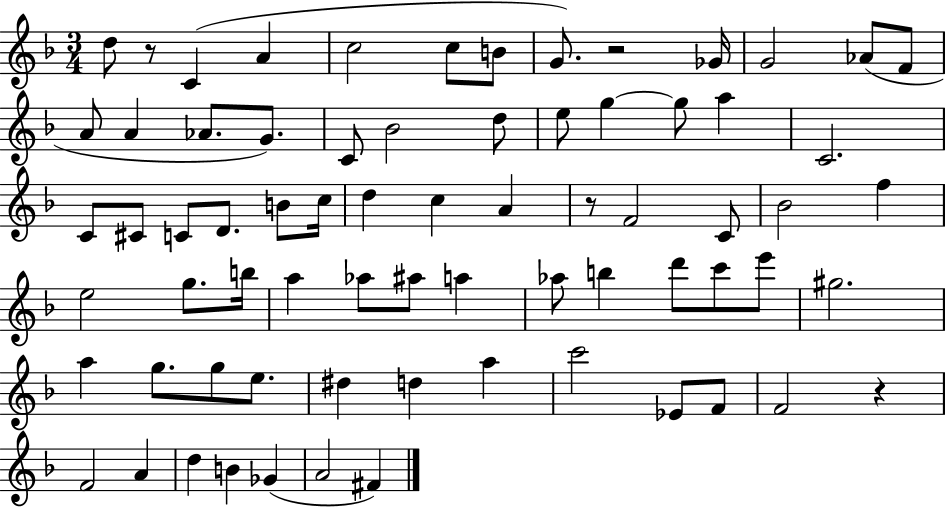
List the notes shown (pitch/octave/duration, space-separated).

D5/e R/e C4/q A4/q C5/h C5/e B4/e G4/e. R/h Gb4/s G4/h Ab4/e F4/e A4/e A4/q Ab4/e. G4/e. C4/e Bb4/h D5/e E5/e G5/q G5/e A5/q C4/h. C4/e C#4/e C4/e D4/e. B4/e C5/s D5/q C5/q A4/q R/e F4/h C4/e Bb4/h F5/q E5/h G5/e. B5/s A5/q Ab5/e A#5/e A5/q Ab5/e B5/q D6/e C6/e E6/e G#5/h. A5/q G5/e. G5/e E5/e. D#5/q D5/q A5/q C6/h Eb4/e F4/e F4/h R/q F4/h A4/q D5/q B4/q Gb4/q A4/h F#4/q